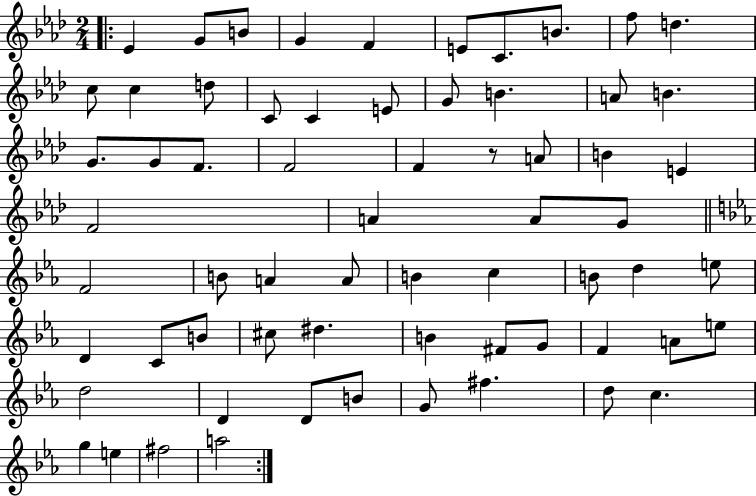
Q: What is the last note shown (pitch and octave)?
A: A5